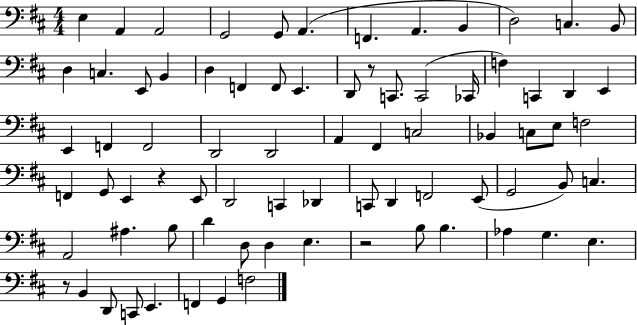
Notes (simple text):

E3/q A2/q A2/h G2/h G2/e A2/q. F2/q. A2/q. B2/q D3/h C3/q. B2/e D3/q C3/q. E2/e B2/q D3/q F2/q F2/e E2/q. D2/e R/e C2/e. C2/h Cb2/s F3/q C2/q D2/q E2/q E2/q F2/q F2/h D2/h D2/h A2/q F#2/q C3/h Bb2/q C3/e E3/e F3/h F2/q G2/e E2/q R/q E2/e D2/h C2/q Db2/q C2/e D2/q F2/h E2/e G2/h B2/e C3/q. A2/h A#3/q. B3/e D4/q D3/e D3/q E3/q. R/h B3/e B3/q. Ab3/q G3/q. E3/q. R/e B2/q D2/e C2/e E2/q. F2/q G2/q F3/h